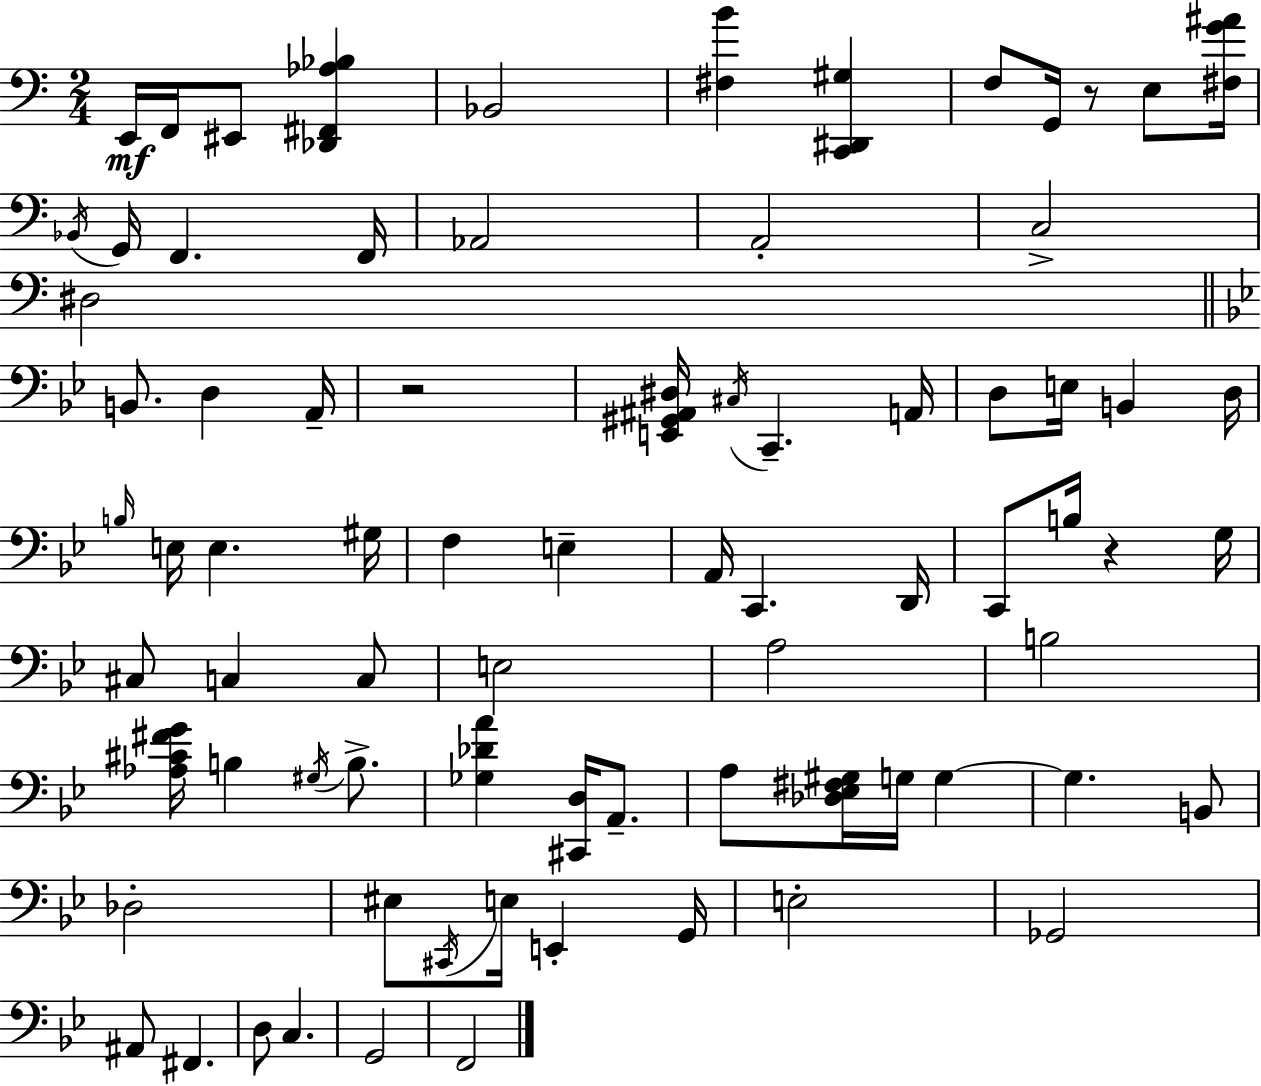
E2/s F2/s E#2/e [Db2,F#2,Ab3,Bb3]/q Bb2/h [F#3,B4]/q [C2,D#2,G#3]/q F3/e G2/s R/e E3/e [F#3,G4,A#4]/s {Bb2/s} G2/s F2/q. F2/s Ab2/h A2/h C3/h D#3/h B2/e. D3/q A2/s R/h [E2,G#2,A#2,D#3]/s {C#3/s} C2/q. A2/s D3/e E3/s B2/q D3/s {B3/s} E3/s E3/q. G#3/s F3/q E3/q A2/s C2/q. D2/s C2/e B3/s R/q G3/s C#3/e C3/q C3/e E3/h A3/h B3/h [Ab3,C#4,F#4,G4]/s B3/q {G#3/s} B3/e. [Gb3,Db4,A4]/q [C#2,D3]/s A2/e. A3/e [Db3,Eb3,F#3,G#3]/s G3/s G3/q G3/q. B2/e Db3/h E#3/e {C#2/s} E3/s E2/q G2/s E3/h Gb2/h A#2/e F#2/q. D3/e C3/q. G2/h F2/h